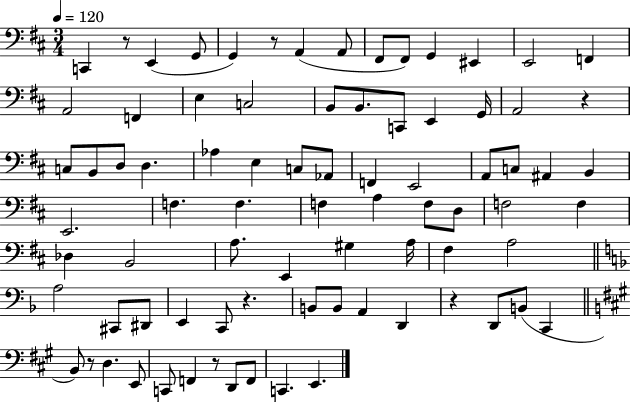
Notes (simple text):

C2/q R/e E2/q G2/e G2/q R/e A2/q A2/e F#2/e F#2/e G2/q E#2/q E2/h F2/q A2/h F2/q E3/q C3/h B2/e B2/e. C2/e E2/q G2/s A2/h R/q C3/e B2/e D3/e D3/q. Ab3/q E3/q C3/e Ab2/e F2/q E2/h A2/e C3/e A#2/q B2/q E2/h. F3/q. F3/q. F3/q A3/q F3/e D3/e F3/h F3/q Db3/q B2/h A3/e. E2/q G#3/q A3/s F#3/q A3/h A3/h C#2/e D#2/e E2/q C2/e R/q. B2/e B2/e A2/q D2/q R/q D2/e B2/e C2/q B2/e R/e D3/q. E2/e C2/e F2/q R/e D2/e F2/e C2/q. E2/q.